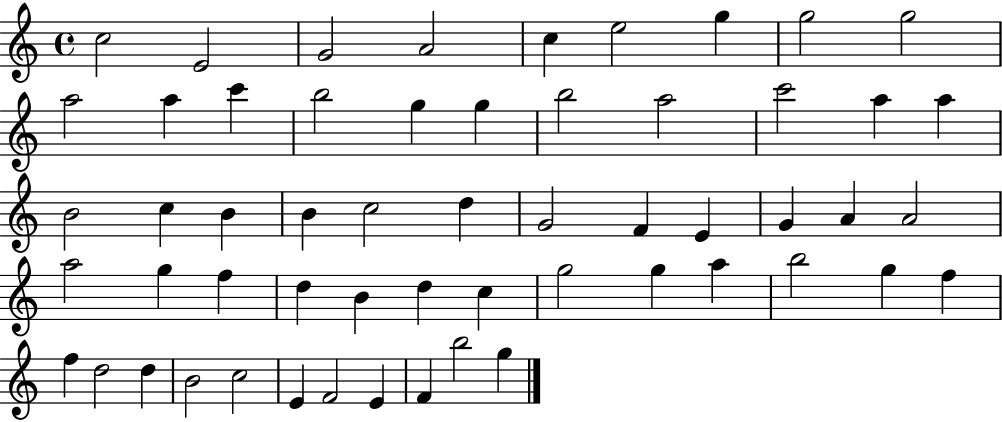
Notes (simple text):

C5/h E4/h G4/h A4/h C5/q E5/h G5/q G5/h G5/h A5/h A5/q C6/q B5/h G5/q G5/q B5/h A5/h C6/h A5/q A5/q B4/h C5/q B4/q B4/q C5/h D5/q G4/h F4/q E4/q G4/q A4/q A4/h A5/h G5/q F5/q D5/q B4/q D5/q C5/q G5/h G5/q A5/q B5/h G5/q F5/q F5/q D5/h D5/q B4/h C5/h E4/q F4/h E4/q F4/q B5/h G5/q